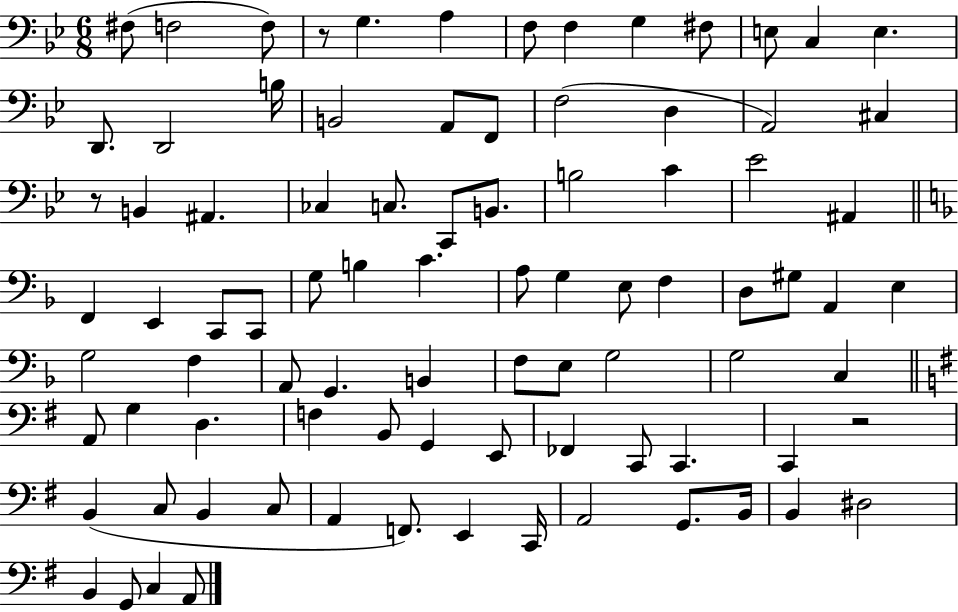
{
  \clef bass
  \numericTimeSignature
  \time 6/8
  \key bes \major
  fis8( f2 f8) | r8 g4. a4 | f8 f4 g4 fis8 | e8 c4 e4. | \break d,8. d,2 b16 | b,2 a,8 f,8 | f2( d4 | a,2) cis4 | \break r8 b,4 ais,4. | ces4 c8. c,8 b,8. | b2 c'4 | ees'2 ais,4 | \break \bar "||" \break \key d \minor f,4 e,4 c,8 c,8 | g8 b4 c'4. | a8 g4 e8 f4 | d8 gis8 a,4 e4 | \break g2 f4 | a,8 g,4. b,4 | f8 e8 g2 | g2 c4 | \break \bar "||" \break \key e \minor a,8 g4 d4. | f4 b,8 g,4 e,8 | fes,4 c,8 c,4. | c,4 r2 | \break b,4( c8 b,4 c8 | a,4 f,8.) e,4 c,16 | a,2 g,8. b,16 | b,4 dis2 | \break b,4 g,8 c4 a,8 | \bar "|."
}